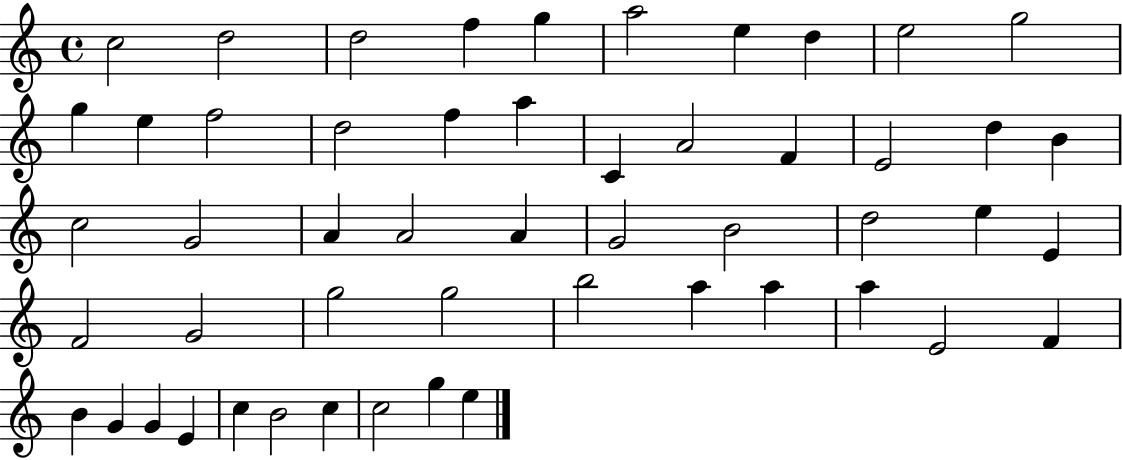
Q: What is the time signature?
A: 4/4